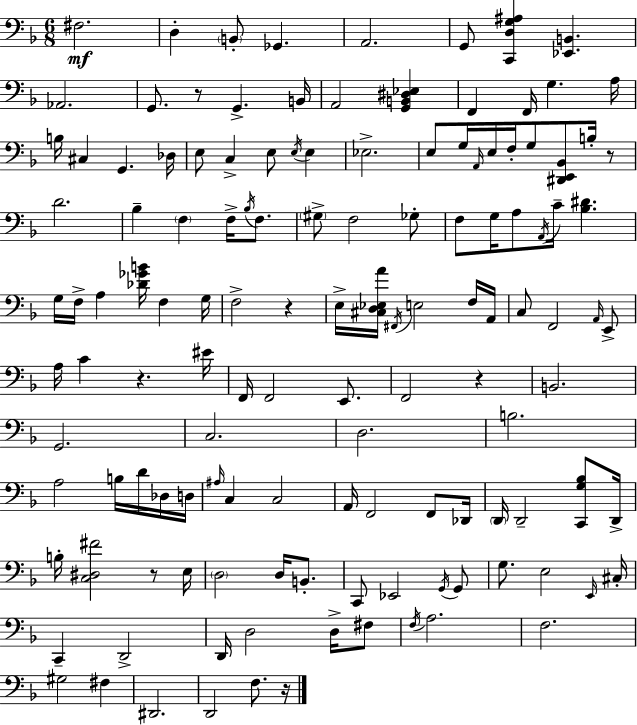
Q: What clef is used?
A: bass